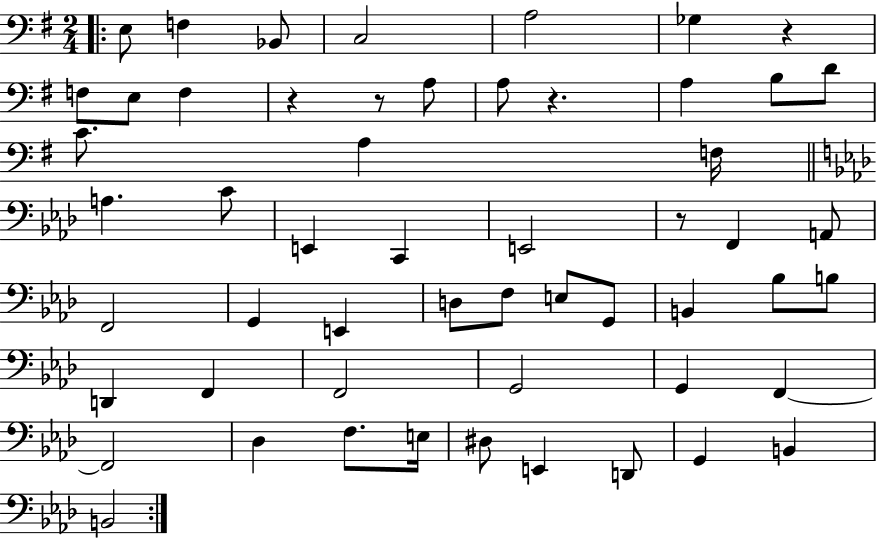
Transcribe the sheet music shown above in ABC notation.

X:1
T:
M:2/4
L:1/8
K:G clef=bass
|: E, =F,2 _B,, | C,4 | A,4 | _G,2 z2 |
=F, E, =F,2 | z2 z A, | A, z3 | A,2 B, D |
C3/2 A,2 =F,/2 ||
K:Ab clef=bass
=A,3 C | =E,,2 C,,2 | =E,,4 | z F,,2 =A,, |
F,,4 | G,,2 =E,,2 | =D, F, =E, G,, | =B,,2 _B, =B, |
=D,,2 F,,2 | F,,4 | G,,4 | G,,2 F,,2- |
F,,4 | D,2 F,3/2 =E,/2 | ^D, =E,,2 =D,, | G,,2 =B,,2 |
=B,,4 :|